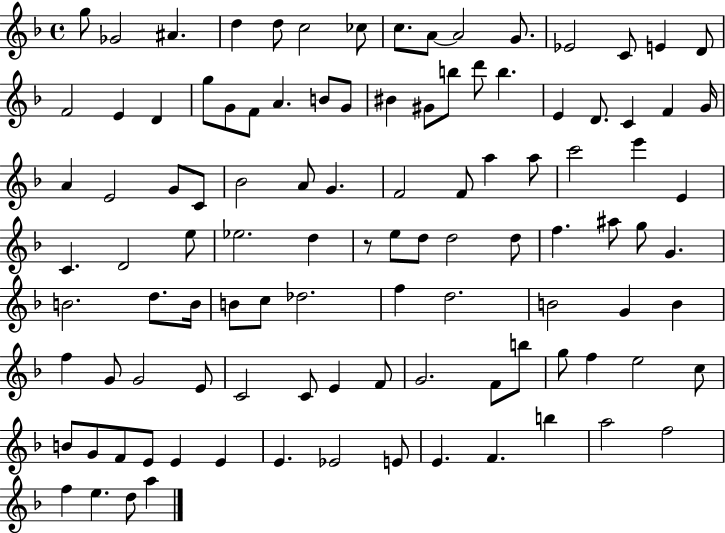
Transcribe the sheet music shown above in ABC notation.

X:1
T:
M:C
L:1/8
K:F
g _G4 ^A3 | d2 d c4 _c | c3/2 A- A4 G3/2 | _E4 C =E2 D |
F4 E2 D2 | g G F A3 =B G | ^B2 ^G =b d' =b3 | E2 D3/2 C2 F2 G/2 |
A2 E4 G C | B4 A G3 | F4 F a2 a | c'4 e'2 E2 |
C3 D4 e | _e6 d2 | z e d d4 d | f3 ^a g G3 |
=B6 d3/2 =B/2 | =B c _d6 | f2 d6 | =B4 G2 =B2 |
f2 G G4 E | C4 C E2 F | G6 F =b | g f2 e4 c |
=B G F E E2 E2 | E3 _E4 =E | E3 F3 =b2 | a4 f4 |
f2 e3 d a2 |]